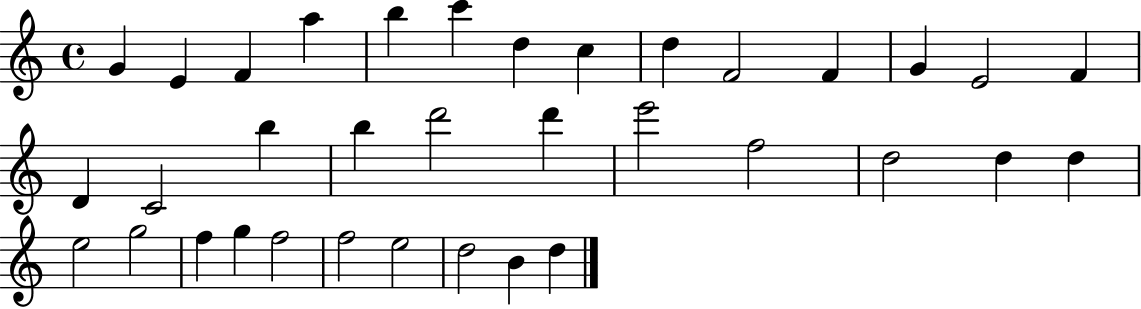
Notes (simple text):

G4/q E4/q F4/q A5/q B5/q C6/q D5/q C5/q D5/q F4/h F4/q G4/q E4/h F4/q D4/q C4/h B5/q B5/q D6/h D6/q E6/h F5/h D5/h D5/q D5/q E5/h G5/h F5/q G5/q F5/h F5/h E5/h D5/h B4/q D5/q